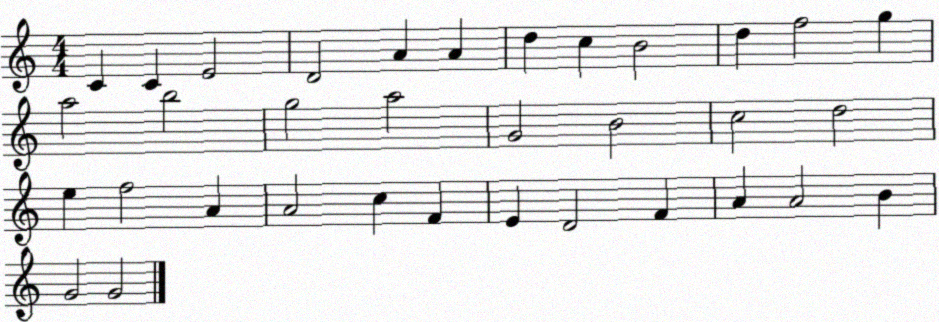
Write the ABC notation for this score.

X:1
T:
M:4/4
L:1/8
K:C
C2 C2 E4 | D4 A2 A2 | d2 c2 B4 | d2 f4 g2 |
a4 b4 | g4 a4 | G4 B4 | c4 d4 |
e2 f4 A2 | A4 c2 F2 | E2 D4 F2 | A2 A4 B2 |
G4 G4 |]